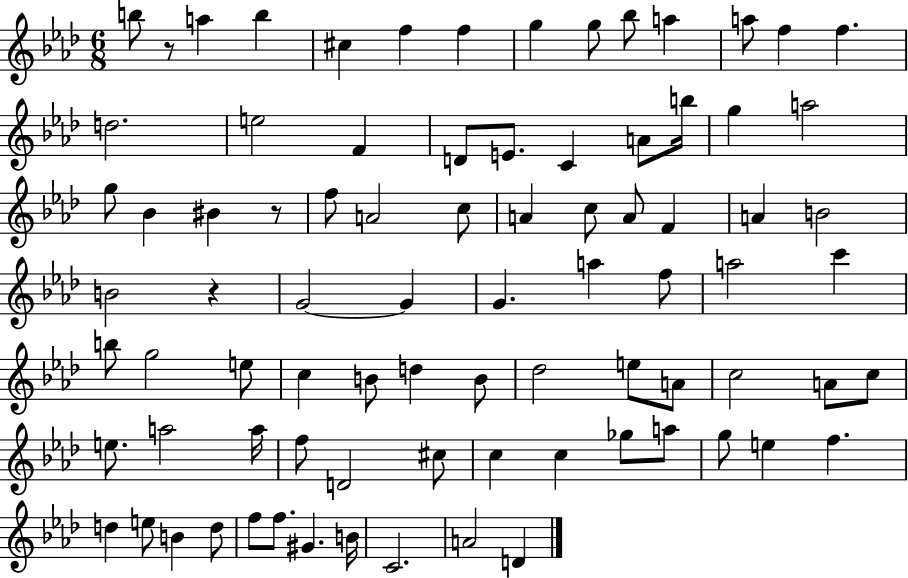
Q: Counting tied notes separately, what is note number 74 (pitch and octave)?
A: F5